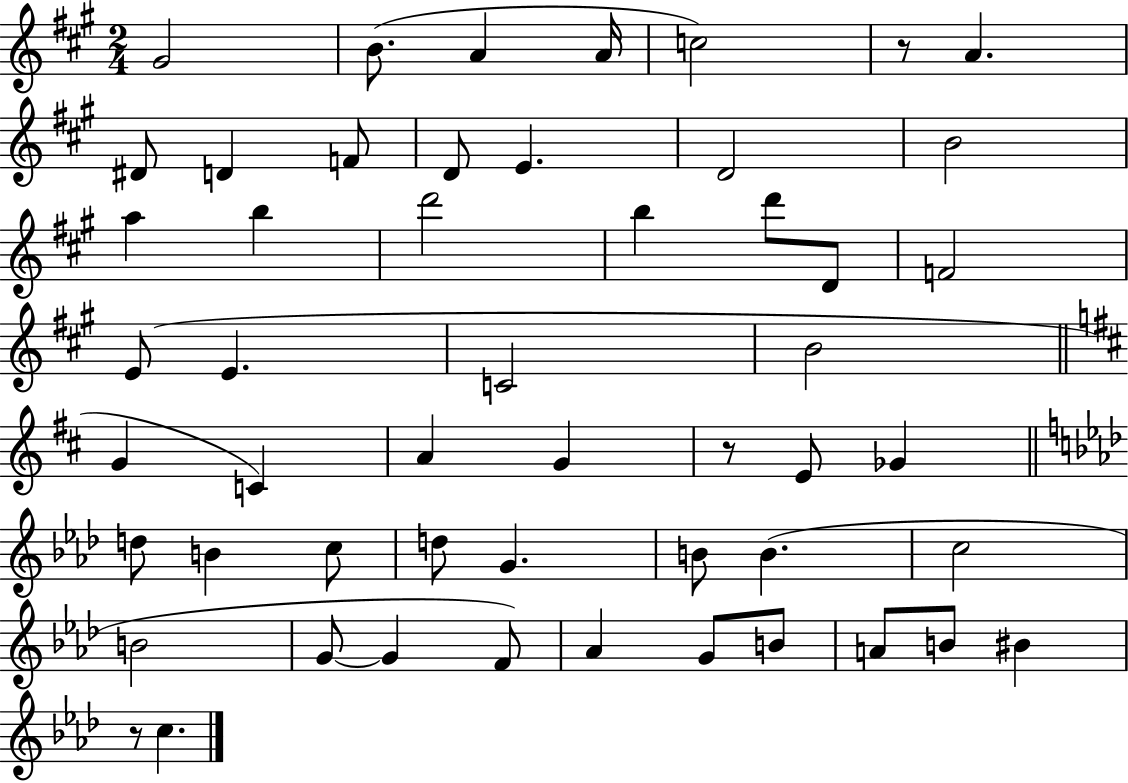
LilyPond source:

{
  \clef treble
  \numericTimeSignature
  \time 2/4
  \key a \major
  gis'2 | b'8.( a'4 a'16 | c''2) | r8 a'4. | \break dis'8 d'4 f'8 | d'8 e'4. | d'2 | b'2 | \break a''4 b''4 | d'''2 | b''4 d'''8 d'8 | f'2 | \break e'8( e'4. | c'2 | b'2 | \bar "||" \break \key b \minor g'4 c'4) | a'4 g'4 | r8 e'8 ges'4 | \bar "||" \break \key f \minor d''8 b'4 c''8 | d''8 g'4. | b'8 b'4.( | c''2 | \break b'2 | g'8~ g'4 f'8) | aes'4 g'8 b'8 | a'8 b'8 bis'4 | \break r8 c''4. | \bar "|."
}